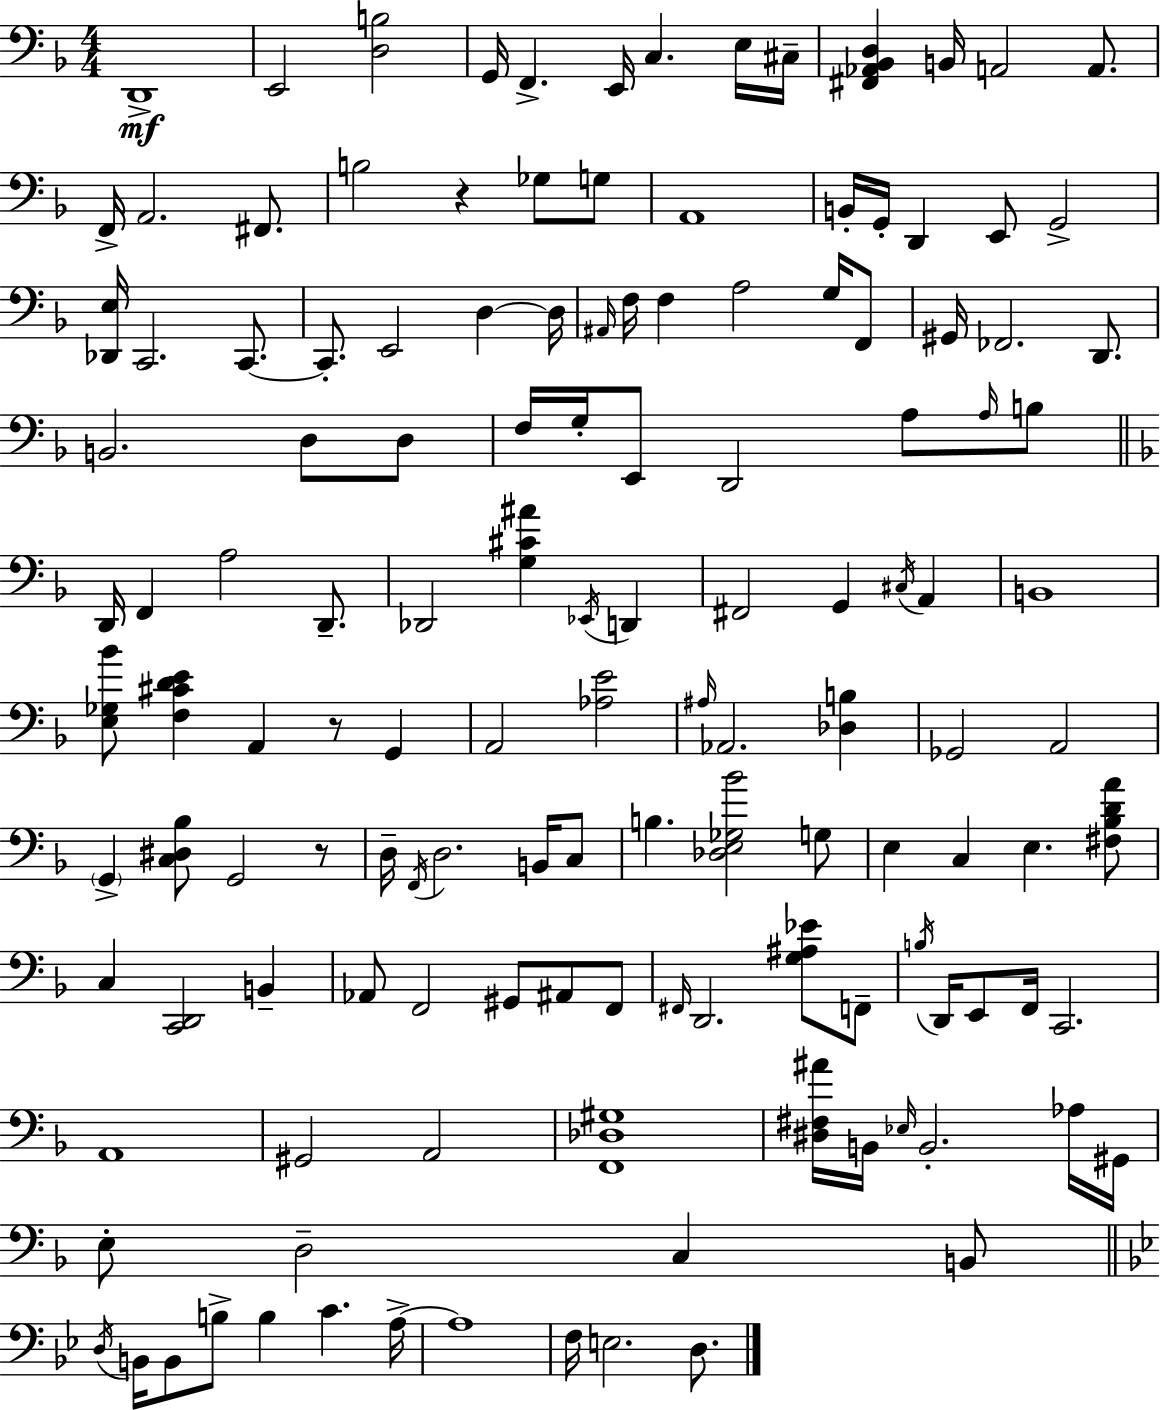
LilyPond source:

{
  \clef bass
  \numericTimeSignature
  \time 4/4
  \key d \minor
  d,1->\mf | e,2 <d b>2 | g,16 f,4.-> e,16 c4. e16 cis16-- | <fis, aes, bes, d>4 b,16 a,2 a,8. | \break f,16-> a,2. fis,8. | b2 r4 ges8 g8 | a,1 | b,16-. g,16-. d,4 e,8 g,2-> | \break <des, e>16 c,2. c,8.~ | c,8.-. e,2 d4~ d16 | \grace { ais,16 } f16 f4 a2 g16 f,8 | gis,16 fes,2. d,8. | \break b,2. d8 d8 | f16 g16-. e,8 d,2 a8 \grace { a16 } b8 | \bar "||" \break \key d \minor d,16 f,4 a2 d,8.-- | des,2 <g cis' ais'>4 \acciaccatura { ees,16 } d,4 | fis,2 g,4 \acciaccatura { cis16 } a,4 | b,1 | \break <e ges bes'>8 <f cis' d' e'>4 a,4 r8 g,4 | a,2 <aes e'>2 | \grace { ais16 } aes,2. <des b>4 | ges,2 a,2 | \break \parenthesize g,4-> <c dis bes>8 g,2 r8 | d16-- \acciaccatura { f,16 } d2. b,16 c8 | b4. <des e ges bes'>2 g8 | e4 c4 e4. <fis bes d' a'>8 | \break c4 <c, d,>2 b,4-- | aes,8 f,2 gis,8 ais,8 f,8 | \grace { fis,16 } d,2. <g ais ees'>8 f,8-- | \acciaccatura { b16 } d,16 e,8 f,16 c,2. | \break a,1 | gis,2 a,2 | <f, des gis>1 | <dis fis ais'>16 b,16 \grace { ees16 } b,2.-. aes16 gis,16 | \break e8-. d2-- c4 b,8 | \bar "||" \break \key bes \major \acciaccatura { d16 } b,16 b,8 b8-> b4 c'4. a16->~ | a1 | f16 e2. d8. | \bar "|."
}